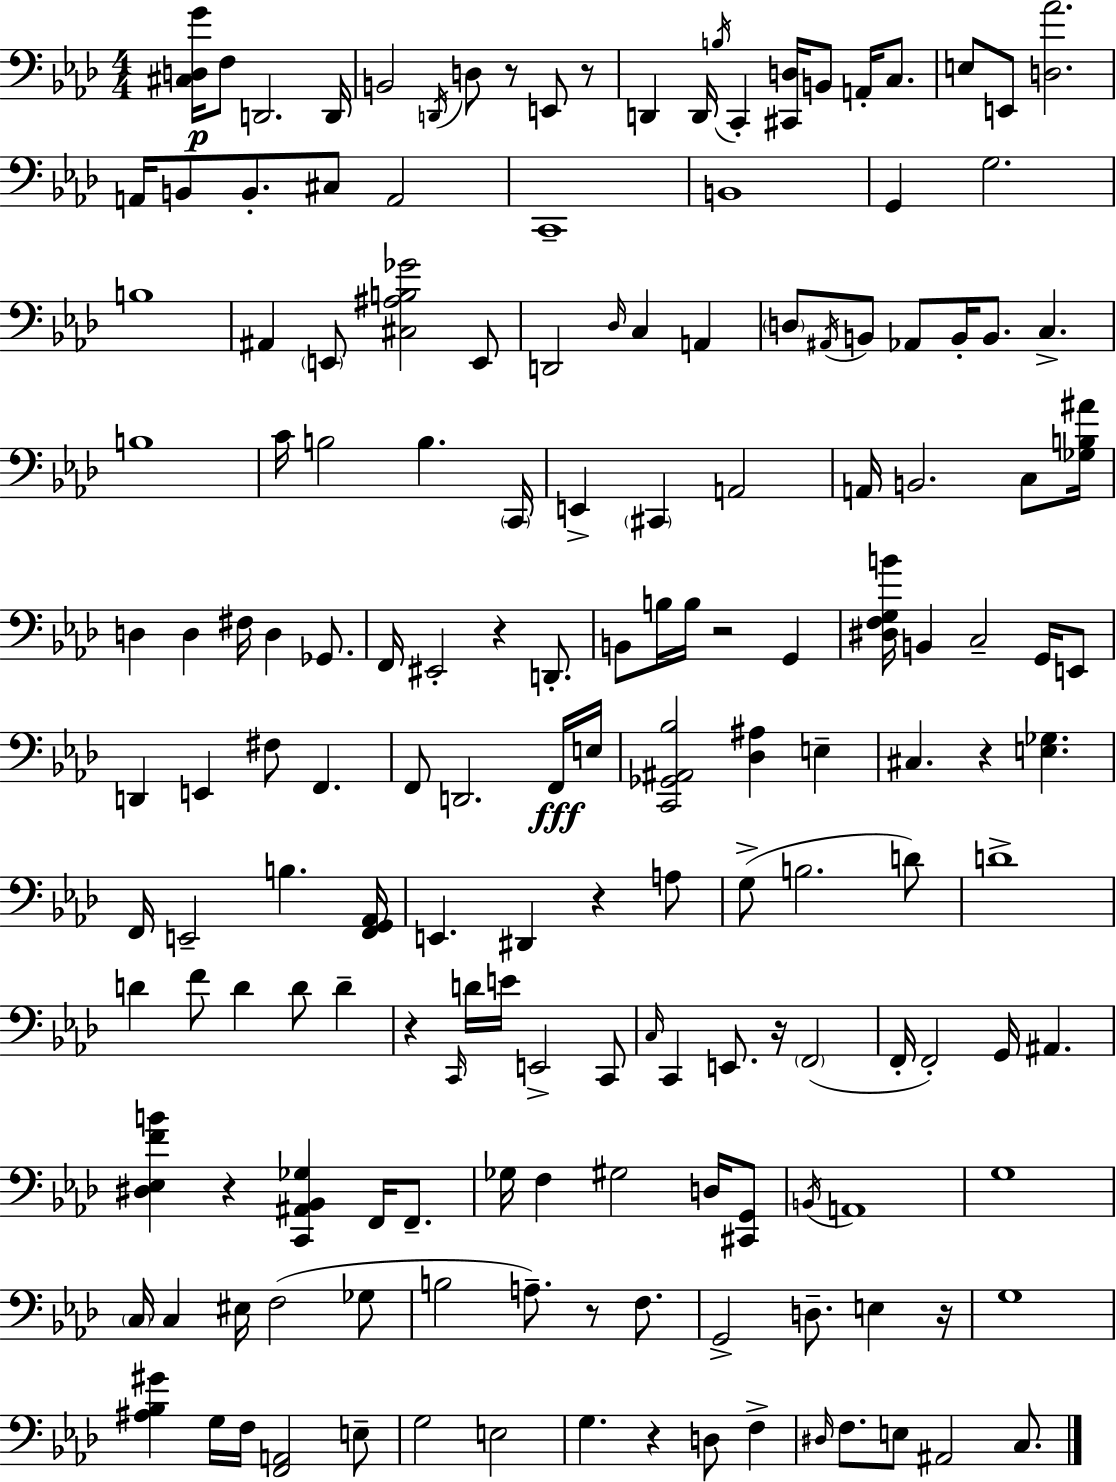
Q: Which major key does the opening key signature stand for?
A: Ab major